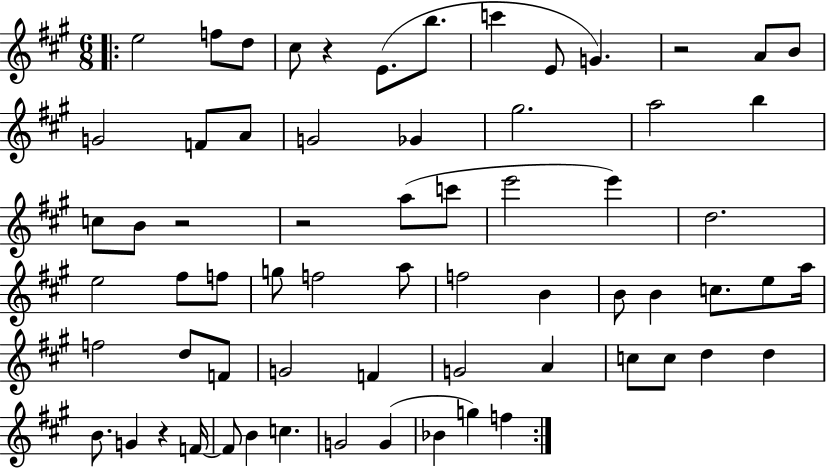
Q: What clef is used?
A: treble